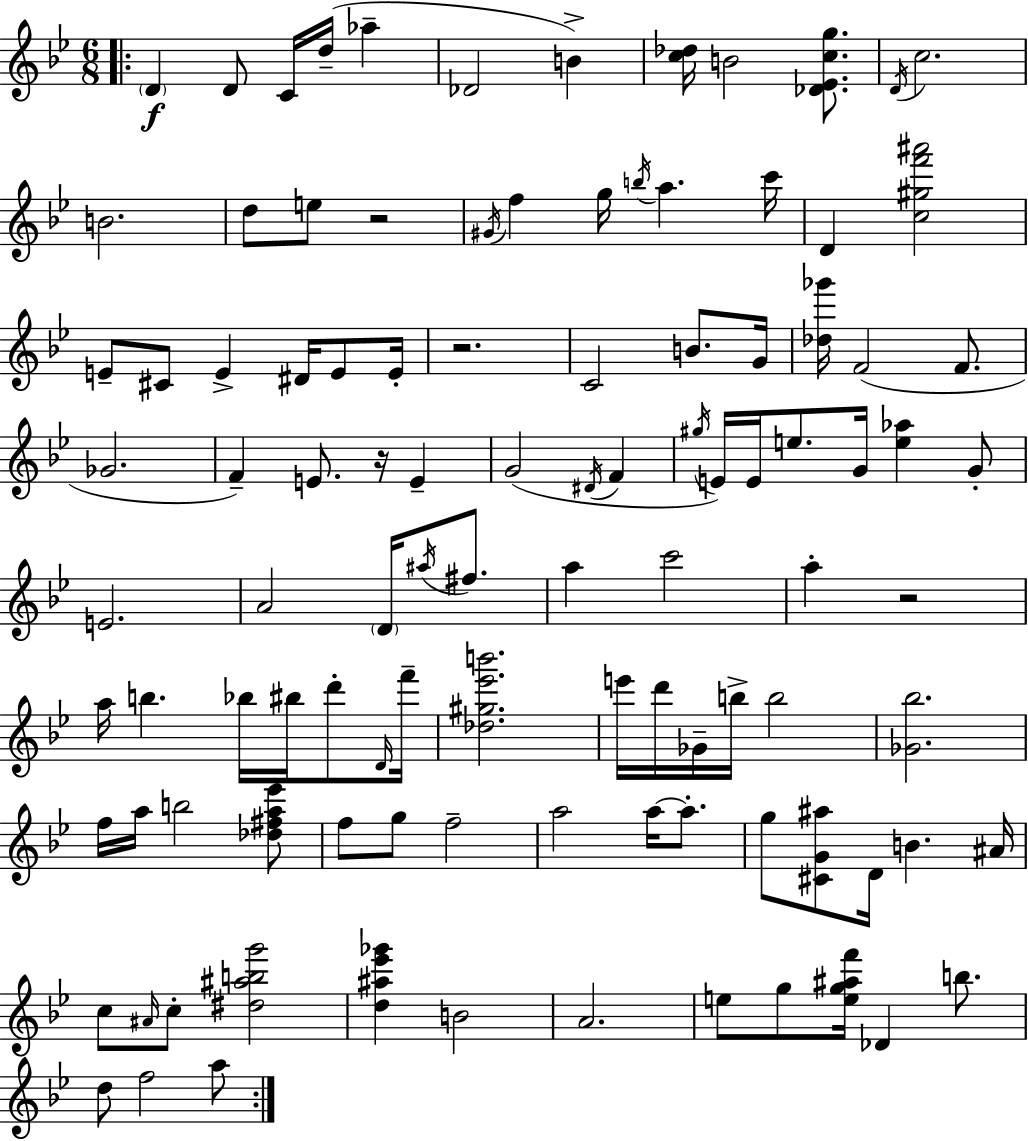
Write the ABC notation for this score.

X:1
T:
M:6/8
L:1/8
K:Bb
|: !f!D2 D C/2 (!tenuto!d/2 !tenuto!_a2 | _D4 !accent!=B2) | [c_d]/2 =B4 [_DEcg]3/2 | {/D/2} c6 |
=B6 | d =e z4 | {/^G/2} f2 =g/2 {/=b/2} a3 c'/2 | D2 [c^gf'^a']4 |
!tenuto!=E ^C !accent!=E2 ^D/2 =E .=E/2 | z6 | C4 =B3/2 G/2 | [_d_g']/2 (F4 F3/2 |
_G6 | !tenuto!F2) =E3/2 z/2 !tenuto!=E2 | (G4 {/^D/2} F2 | {/^g/2} =E/2) =E/2 =e3/2 =G/2 [=e_a]2 .=G |
=E6 | A4 D/2 {/^a/2} ^f3/2 | a2 c'4 | .a2 z4 |
a/2 =b3 _b/2 ^b/2 .d' {D/2} !tenuto!f'/2 | [_d^ge'=b']6 | =e'/2 d'/2 !tenuto!_G/2 !accent!=b/2 =b4 | [_Gb]6 |
f/2 a/2 =b4 [_d^fae'] | f g !tenuto!f4 | a4 a/2- .a3/2 | g [^CG^a] D/2 =B3 ^A/2 |
c {^A/2} .c [^d^a=bg']4 | [d^ae'_g']2 =B4 | A6 | =e g [=eg^af']/2 _D2 =b3/2 |
d f4 a :|